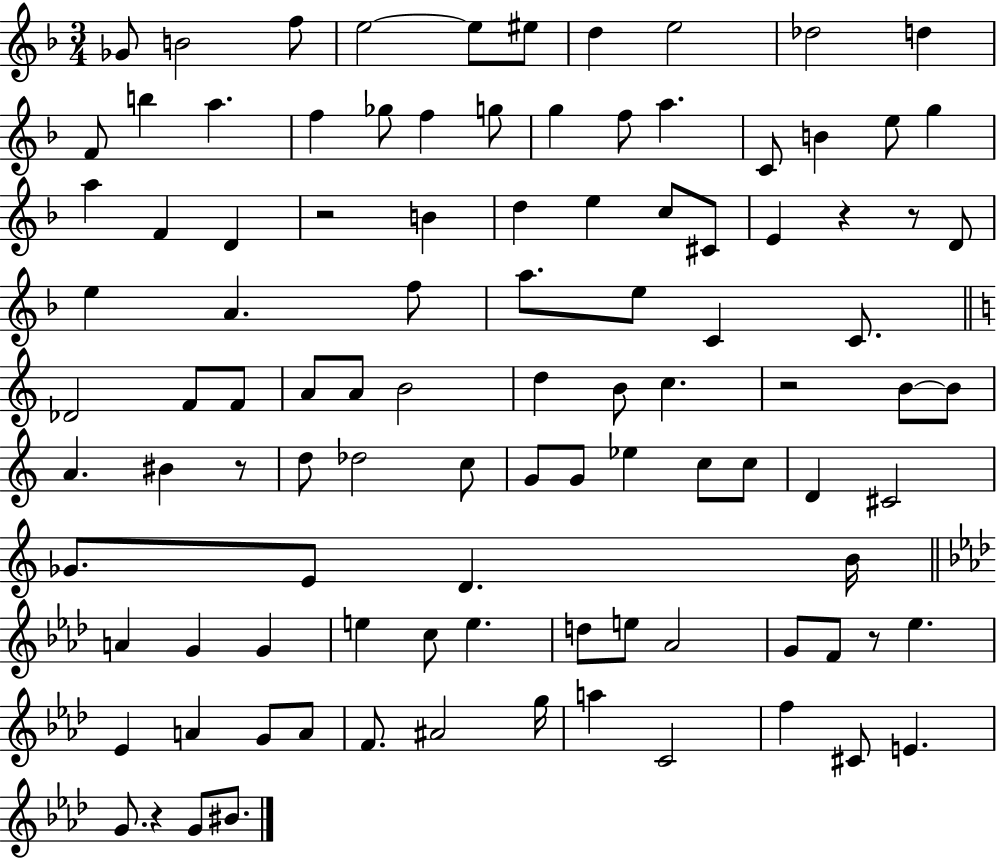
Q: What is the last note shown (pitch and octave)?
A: B#4